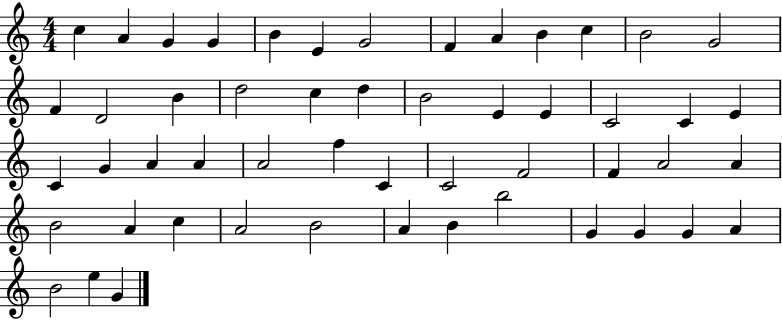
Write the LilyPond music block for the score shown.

{
  \clef treble
  \numericTimeSignature
  \time 4/4
  \key c \major
  c''4 a'4 g'4 g'4 | b'4 e'4 g'2 | f'4 a'4 b'4 c''4 | b'2 g'2 | \break f'4 d'2 b'4 | d''2 c''4 d''4 | b'2 e'4 e'4 | c'2 c'4 e'4 | \break c'4 g'4 a'4 a'4 | a'2 f''4 c'4 | c'2 f'2 | f'4 a'2 a'4 | \break b'2 a'4 c''4 | a'2 b'2 | a'4 b'4 b''2 | g'4 g'4 g'4 a'4 | \break b'2 e''4 g'4 | \bar "|."
}